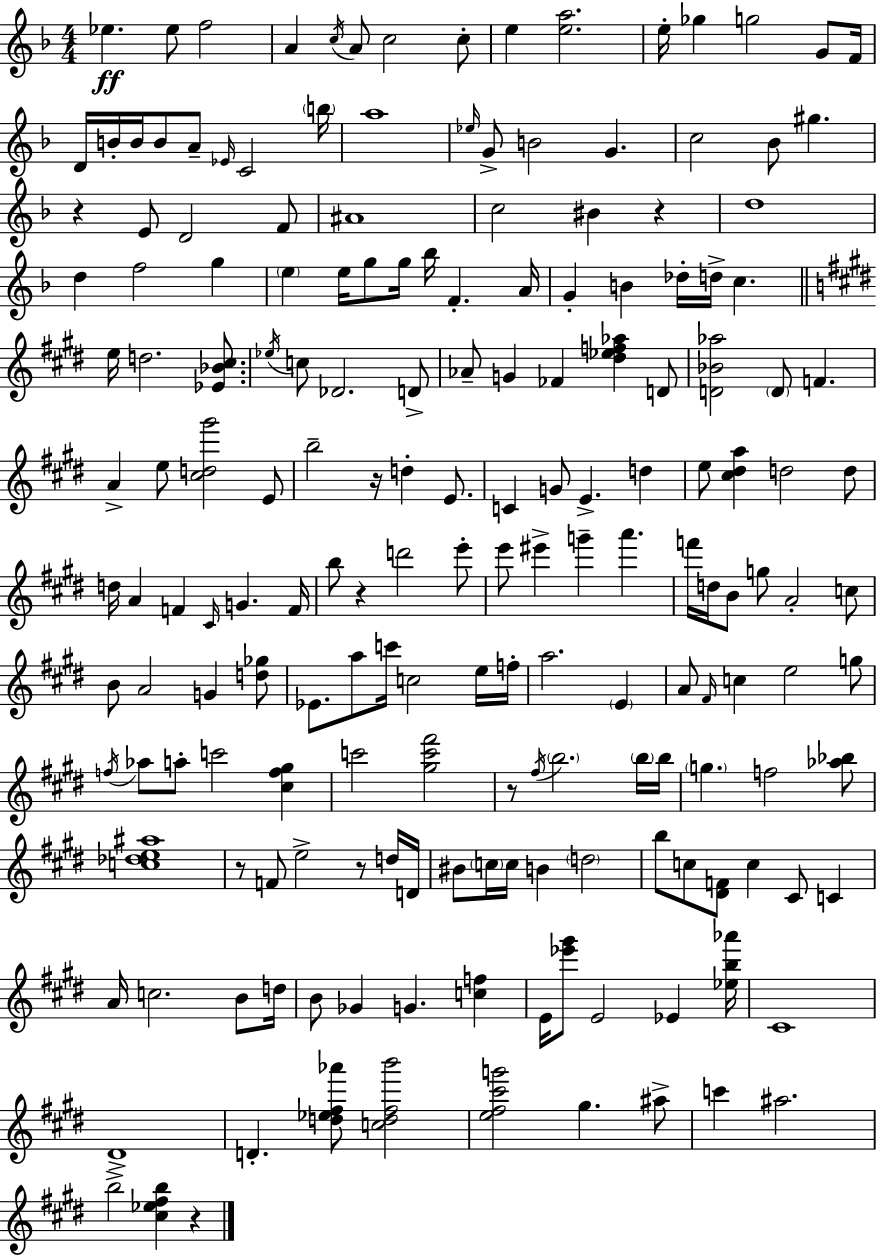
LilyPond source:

{
  \clef treble
  \numericTimeSignature
  \time 4/4
  \key f \major
  ees''4.\ff ees''8 f''2 | a'4 \acciaccatura { c''16 } a'8 c''2 c''8-. | e''4 <e'' a''>2. | e''16-. ges''4 g''2 g'8 f'16 | \break d'16 b'16-. b'16 b'8 a'8-- \grace { ees'16 } c'2 \parenthesize b''16 | a''1 | \grace { ees''16 } g'8-> b'2 g'4. | c''2 bes'8 gis''4. | \break r4 e'8 d'2 f'8 | ais'1 | c''2 bis'4 r4 | d''1 | \break d''4 f''2 g''4 | \parenthesize e''4 e''16 g''8 g''16 bes''16 f'4.-. a'16 | g'4-. b'4 des''16-. d''16-> c''4. | \bar "||" \break \key e \major e''16 d''2. <ees' bes' cis''>8. | \acciaccatura { ees''16 } c''8 des'2. d'8-> | aes'8-- g'4 fes'4 <dis'' ees'' f'' aes''>4 d'8 | <d' bes' aes''>2 \parenthesize d'8 f'4. | \break a'4-> e''8 <cis'' d'' gis'''>2 e'8 | b''2-- r16 d''4-. e'8. | c'4 g'8 e'4.-> d''4 | e''8 <cis'' dis'' a''>4 d''2 d''8 | \break d''16 a'4 f'4 \grace { cis'16 } g'4. f'16 | b''8 r4 d'''2 e'''8-. | e'''8 eis'''4-> g'''4-- a'''4. | f'''16 d''16 b'8 g''8 a'2-. c''8 | \break b'8 a'2 g'4 <d'' ges''>8 | ees'8. a''8 c'''16 c''2 e''16 f''16-. | a''2. \parenthesize e'4 | a'8 \grace { fis'16 } c''4 e''2 g''8 | \break \acciaccatura { f''16 } aes''8 a''8-. c'''2 <cis'' f'' gis''>4 | c'''2 <gis'' c''' fis'''>2 | r8 \acciaccatura { fis''16 } \parenthesize b''2. \parenthesize b''16 b''16 | \parenthesize g''4. f''2 <aes'' bes''>8 | \break <c'' des'' e'' ais''>1 | r8 f'8 e''2-> r8 d''16 d'16 | bis'8 \parenthesize c''16 c''16 b'4 \parenthesize d''2 | b''8 c''8 <dis' f'>8 c''4 cis'8 c'4 | \break a'16 c''2. b'8 d''16 | b'8 ges'4 g'4. <c'' f''>4 | e'16 <ees''' gis'''>8 e'2 ees'4 <ees'' b'' aes'''>16 | cis'1 | \break dis'1-> | d'4.-. <d'' ees'' fis'' aes'''>8 <c'' d'' fis'' b'''>2 | <e'' fis'' cis''' g'''>2 gis''4. ais''8-> | c'''4 ais''2. | \break b''2-> <cis'' ees'' fis'' b''>4 r4 | \bar "|."
}